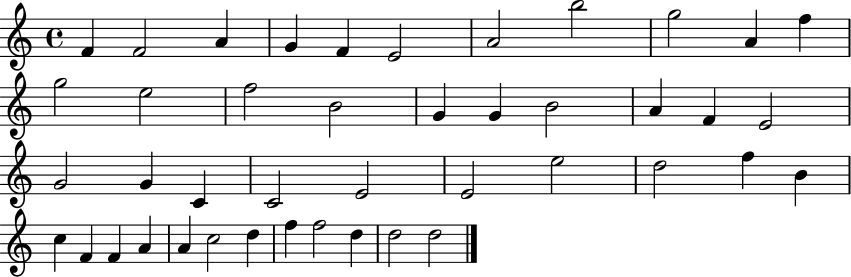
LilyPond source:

{
  \clef treble
  \time 4/4
  \defaultTimeSignature
  \key c \major
  f'4 f'2 a'4 | g'4 f'4 e'2 | a'2 b''2 | g''2 a'4 f''4 | \break g''2 e''2 | f''2 b'2 | g'4 g'4 b'2 | a'4 f'4 e'2 | \break g'2 g'4 c'4 | c'2 e'2 | e'2 e''2 | d''2 f''4 b'4 | \break c''4 f'4 f'4 a'4 | a'4 c''2 d''4 | f''4 f''2 d''4 | d''2 d''2 | \break \bar "|."
}